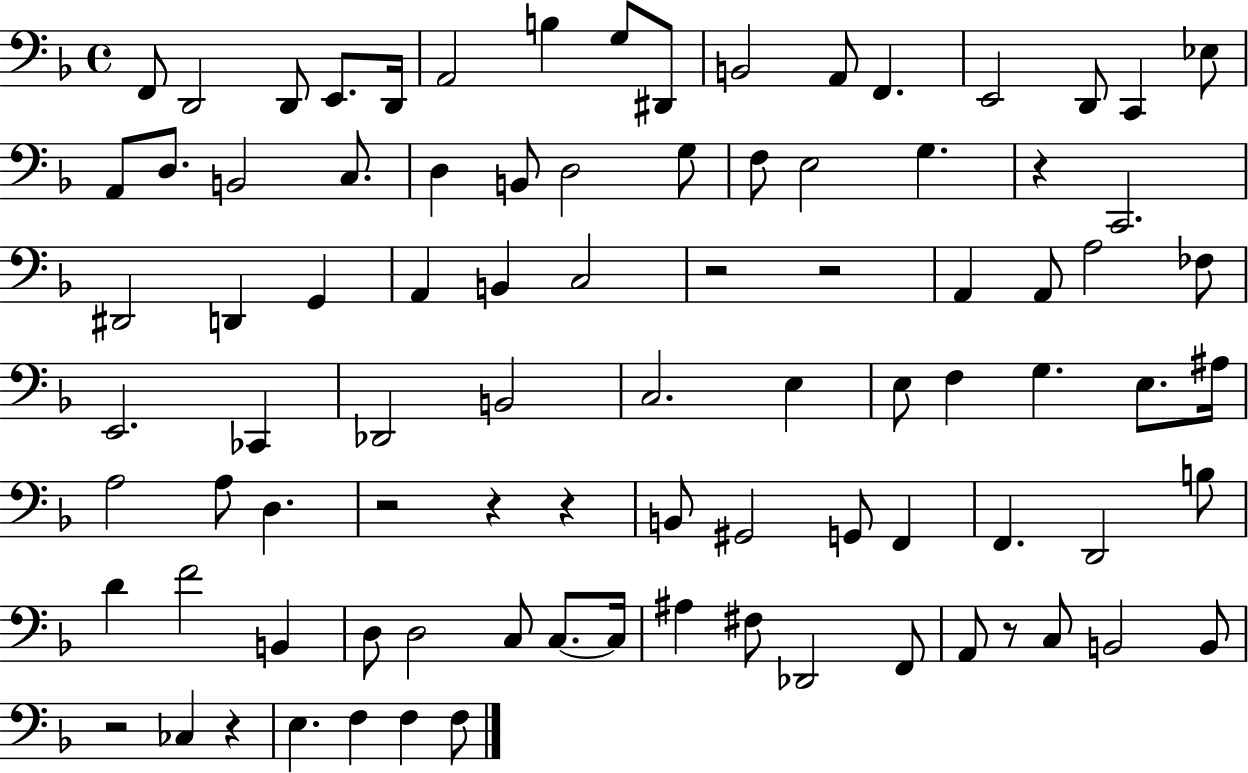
X:1
T:
M:C
L:1/8
K:F clef=bass
F,, D,,4 D,, E,,3/2 D,,/2 | A,,4 =B,2 G, ^D,, | =B,,4 A,, F,,3 | E,,4 D,, C,,2 _E, |
A,, D,3/2 =B,,4 C,3/2 | D,2 =B,, D,4 G, | F, E,4 G,3 | z2 C,,6 |
^D,,4 =D,,2 G,,2 | A,,2 =B,,2 C,4 | z4 z4 | A,,2 A,, A,4 _F, |
E,,6 _C,,2 | _D,,4 =B,,4 | C,6 E,2 | E, F,2 G,3 E,3/2 ^A,/2 |
A,4 A, D,3 | z4 z2 z2 | =B,, ^G,,4 =G,, F,,2 | F,,3 D,,4 =B, |
D2 F4 =B,,2 | D, D,4 C, C,3/2- C,/2 | ^A,2 ^F, _D,,4 =F,, | A,, z C, =B,,4 =B,, |
z4 _C,2 z2 | E,3 F,2 F,2 F, |]